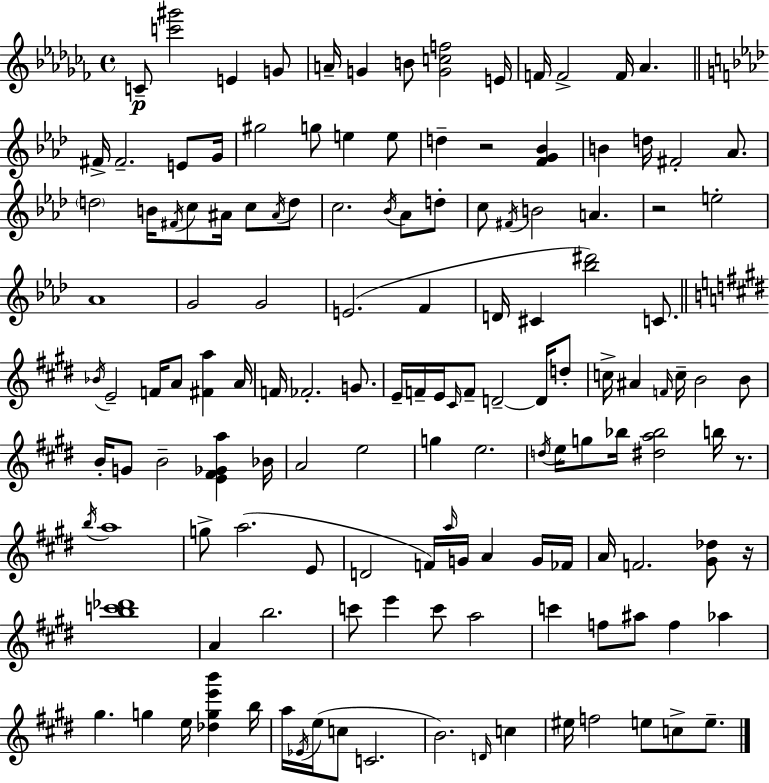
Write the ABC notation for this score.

X:1
T:
M:C
L:1/8
K:Abm
!p!!tenuto!=C [=c'^g']4 =E2 =G | !tenuto!=A/2 =G2 =B [=G=c=f]4 =E/2 | =F/2 !accent!=F4 =F/2 A3 ||
K:Ab
!accent!^F/2 !tenuto!^F6 =E G/2 | ^g4 =g =e2 =e | !tenuto!=d2 z4 [FGB]2 | =B2 =d/2 .^F4 A3/2 |
=d4 =B/2 {/^F/2} c ^A/2 c {/^A/2} =d | c6 {/B/2} A .=d | c {/^F/2} =B4 =A3 | z4 .=e4 |
A8 | G4 G4 | (=E6 F2 | =D/2 ^C2 [b^d']4) =C3/2 ||
K:E
{/_B/2} !tenuto!E4 =F/2 A [^Fa]2 A/2 | =F/2 ._F6 =G3/2 | !tenuto!E/2 !tenuto!=F/2 E/2 {C/2} !tenuto!=F !tenuto!=D4- =D/2 .=d | !accent!=c/2 ^A2 {=F/2} !tenuto!=c/2 B4 B |
.B/2 =G !tenuto!B4 [EF_Ga]2 _B/2 | A4 e4 | =g2 e6 | {/=d/2} e/2 =g _b/2 [^da_b]4 =b/2 z3/2 |
{/b/2} a8 | !accent!=g (a6 E | =D4 =F/2) {a/2} =G/2 A2 =G/2 _F/2 | A/2 =F6 [G_d] z/2 |
[b=c'_d']8 | A2 b6 | =c' e'2 =c' a4 | =c'2 =f ^a =f2 _a2 |
g3 =g2 e/2 [_d=ge'b']2 b/2 | a/2 {/_E/2} (=e/2 =c =C6 | B6) {=D/2} =c2 | ^e/2 =f4 =e !accent!=c !tenuto!=e3/2 |]